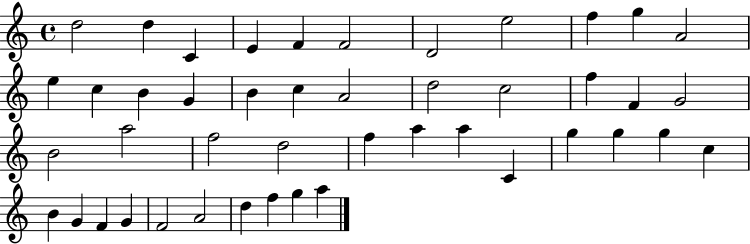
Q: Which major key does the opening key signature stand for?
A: C major